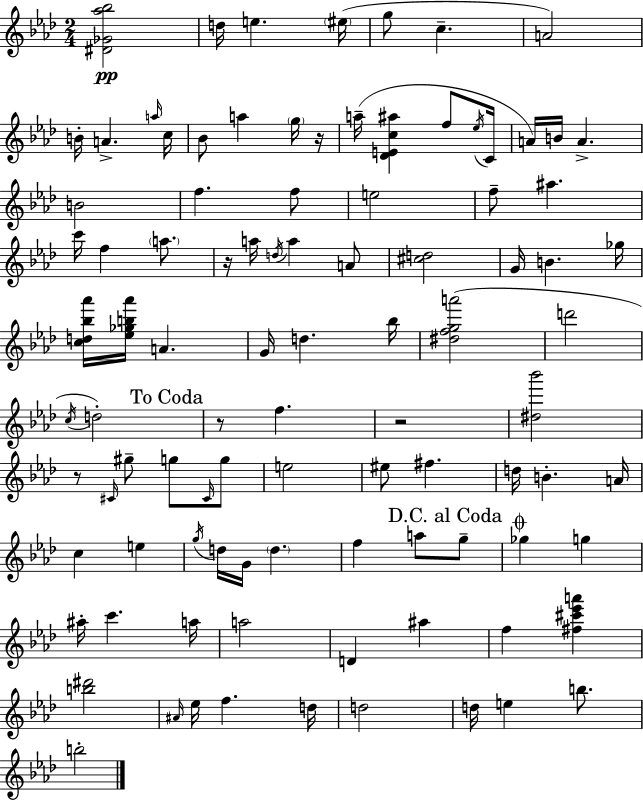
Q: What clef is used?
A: treble